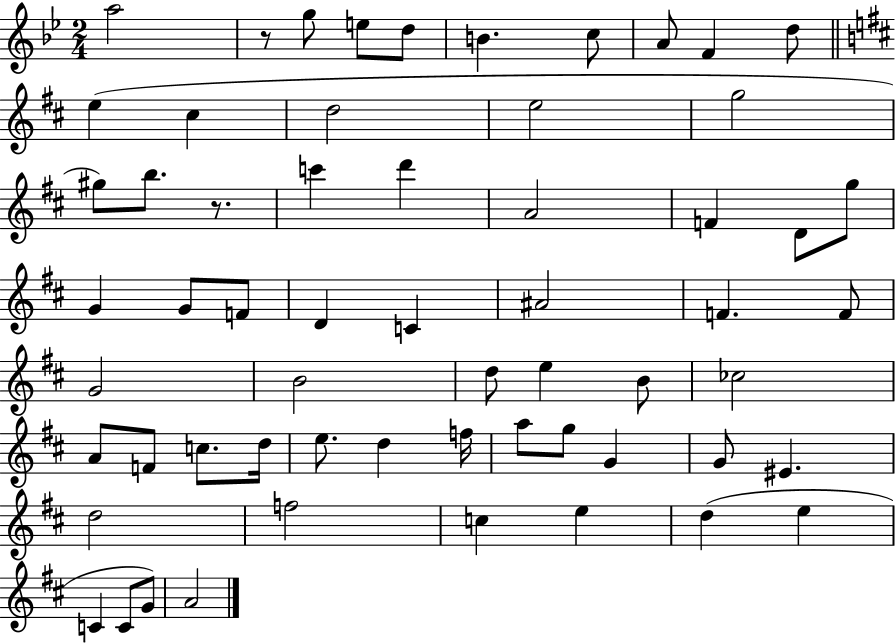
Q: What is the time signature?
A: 2/4